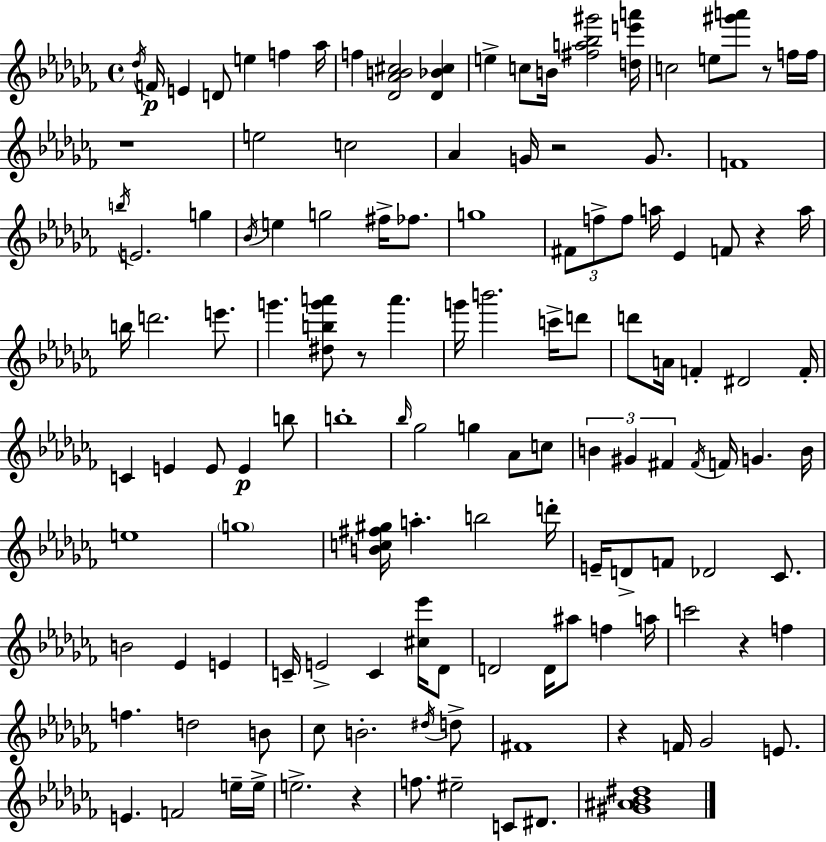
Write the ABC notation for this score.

X:1
T:
M:C
L:1/8
K:Abm
{/d/2} !p!=F/2 =E2 =D =e2 =f2 a/2 | =f2 [DA=B^c]4 [D_B^c]2 | !accent!=e2 =c =B/2 [^f=a_b^g']4 [=d=e'=a']/2 | =c4 =e [^g'=a'] z =f/2 =f/2 |
z8 | =e4 =c4 | A2 =G/2 z4 =G3/2 | =F8 |
{/=b/2} =E6 =g2 | {/B/2} =e2 =g4 !accent!^f/2 _f3/2 | =g8 | (3^F !accent!=f =f =a/2 E2 =F z2 =a/2 |
=b/2 =d'6 =e'3/2 | =g'3 [^d=b=g'=a'] z =a'3 | =g'/2 =b'6 !accent!=c'/2 =d' | =d' =A/2 .=F2 ^D4 .=F/2 |
=C2 =E2 =E !p!=E2 =b | .=b8 | {b/2} g4 =g2 A =c | (3=B2 ^G2 ^F2 {/^F/2} =F/2 =G3 =B/2 |
=e8 | =g8 | [=B=c^f^g]/2 .=a3 =b4 .=d'/2 | !tenuto!=E/2 !accent!=D =F _D4 C3/2 |
=B4 E2 =E2 | !tenuto!=C/2 !accent!=E4 =C2 [^c_e']/2 D | =D4 =D/2 ^a =f2 =a/2 | =c'4 z2 =f2 |
=f3 =d4 =B | c .=B6 {/^d/2} !accent!=d | ^F8 | z2 =F/2 G4 =E3/2 |
=E3 =F4 !tenuto!=e/2 !accent!=e/2 | !accent!=e6 z2 | =f3/2 !tenuto!^e4 =C ^D3/2 | [^G^AB^d]8 |]